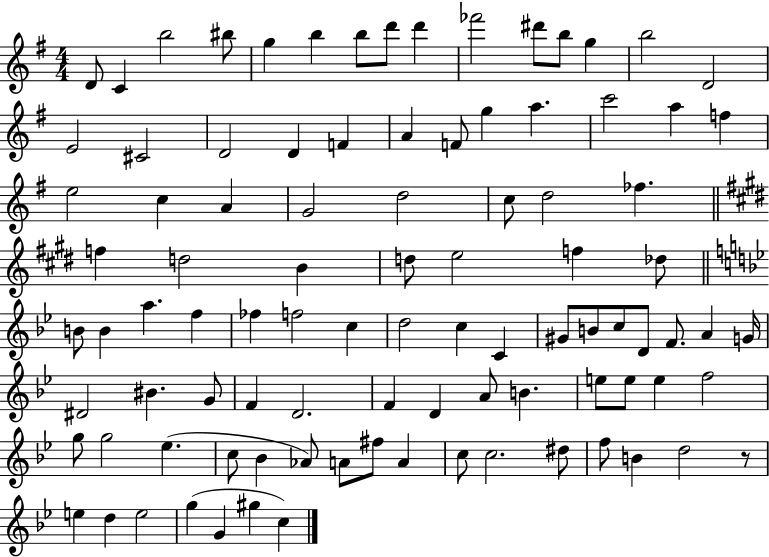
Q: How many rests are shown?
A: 1